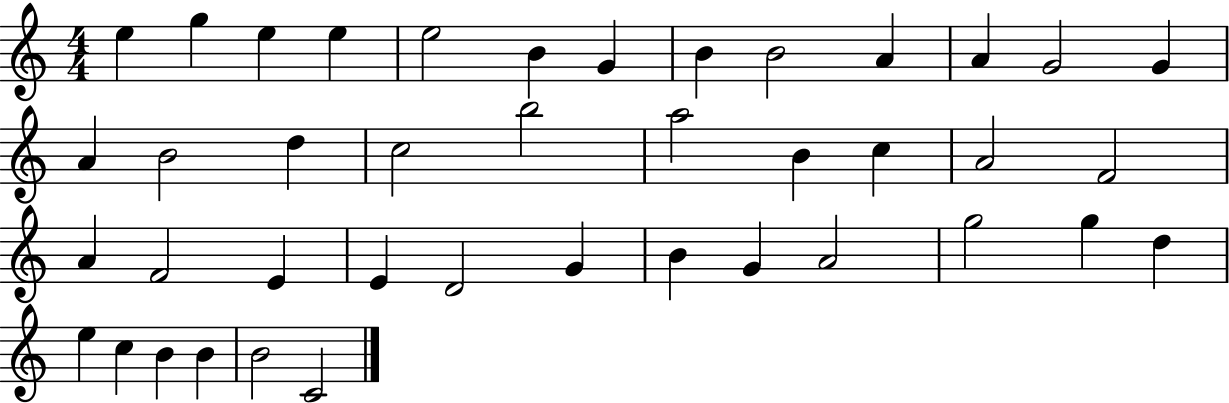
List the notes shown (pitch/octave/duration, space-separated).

E5/q G5/q E5/q E5/q E5/h B4/q G4/q B4/q B4/h A4/q A4/q G4/h G4/q A4/q B4/h D5/q C5/h B5/h A5/h B4/q C5/q A4/h F4/h A4/q F4/h E4/q E4/q D4/h G4/q B4/q G4/q A4/h G5/h G5/q D5/q E5/q C5/q B4/q B4/q B4/h C4/h